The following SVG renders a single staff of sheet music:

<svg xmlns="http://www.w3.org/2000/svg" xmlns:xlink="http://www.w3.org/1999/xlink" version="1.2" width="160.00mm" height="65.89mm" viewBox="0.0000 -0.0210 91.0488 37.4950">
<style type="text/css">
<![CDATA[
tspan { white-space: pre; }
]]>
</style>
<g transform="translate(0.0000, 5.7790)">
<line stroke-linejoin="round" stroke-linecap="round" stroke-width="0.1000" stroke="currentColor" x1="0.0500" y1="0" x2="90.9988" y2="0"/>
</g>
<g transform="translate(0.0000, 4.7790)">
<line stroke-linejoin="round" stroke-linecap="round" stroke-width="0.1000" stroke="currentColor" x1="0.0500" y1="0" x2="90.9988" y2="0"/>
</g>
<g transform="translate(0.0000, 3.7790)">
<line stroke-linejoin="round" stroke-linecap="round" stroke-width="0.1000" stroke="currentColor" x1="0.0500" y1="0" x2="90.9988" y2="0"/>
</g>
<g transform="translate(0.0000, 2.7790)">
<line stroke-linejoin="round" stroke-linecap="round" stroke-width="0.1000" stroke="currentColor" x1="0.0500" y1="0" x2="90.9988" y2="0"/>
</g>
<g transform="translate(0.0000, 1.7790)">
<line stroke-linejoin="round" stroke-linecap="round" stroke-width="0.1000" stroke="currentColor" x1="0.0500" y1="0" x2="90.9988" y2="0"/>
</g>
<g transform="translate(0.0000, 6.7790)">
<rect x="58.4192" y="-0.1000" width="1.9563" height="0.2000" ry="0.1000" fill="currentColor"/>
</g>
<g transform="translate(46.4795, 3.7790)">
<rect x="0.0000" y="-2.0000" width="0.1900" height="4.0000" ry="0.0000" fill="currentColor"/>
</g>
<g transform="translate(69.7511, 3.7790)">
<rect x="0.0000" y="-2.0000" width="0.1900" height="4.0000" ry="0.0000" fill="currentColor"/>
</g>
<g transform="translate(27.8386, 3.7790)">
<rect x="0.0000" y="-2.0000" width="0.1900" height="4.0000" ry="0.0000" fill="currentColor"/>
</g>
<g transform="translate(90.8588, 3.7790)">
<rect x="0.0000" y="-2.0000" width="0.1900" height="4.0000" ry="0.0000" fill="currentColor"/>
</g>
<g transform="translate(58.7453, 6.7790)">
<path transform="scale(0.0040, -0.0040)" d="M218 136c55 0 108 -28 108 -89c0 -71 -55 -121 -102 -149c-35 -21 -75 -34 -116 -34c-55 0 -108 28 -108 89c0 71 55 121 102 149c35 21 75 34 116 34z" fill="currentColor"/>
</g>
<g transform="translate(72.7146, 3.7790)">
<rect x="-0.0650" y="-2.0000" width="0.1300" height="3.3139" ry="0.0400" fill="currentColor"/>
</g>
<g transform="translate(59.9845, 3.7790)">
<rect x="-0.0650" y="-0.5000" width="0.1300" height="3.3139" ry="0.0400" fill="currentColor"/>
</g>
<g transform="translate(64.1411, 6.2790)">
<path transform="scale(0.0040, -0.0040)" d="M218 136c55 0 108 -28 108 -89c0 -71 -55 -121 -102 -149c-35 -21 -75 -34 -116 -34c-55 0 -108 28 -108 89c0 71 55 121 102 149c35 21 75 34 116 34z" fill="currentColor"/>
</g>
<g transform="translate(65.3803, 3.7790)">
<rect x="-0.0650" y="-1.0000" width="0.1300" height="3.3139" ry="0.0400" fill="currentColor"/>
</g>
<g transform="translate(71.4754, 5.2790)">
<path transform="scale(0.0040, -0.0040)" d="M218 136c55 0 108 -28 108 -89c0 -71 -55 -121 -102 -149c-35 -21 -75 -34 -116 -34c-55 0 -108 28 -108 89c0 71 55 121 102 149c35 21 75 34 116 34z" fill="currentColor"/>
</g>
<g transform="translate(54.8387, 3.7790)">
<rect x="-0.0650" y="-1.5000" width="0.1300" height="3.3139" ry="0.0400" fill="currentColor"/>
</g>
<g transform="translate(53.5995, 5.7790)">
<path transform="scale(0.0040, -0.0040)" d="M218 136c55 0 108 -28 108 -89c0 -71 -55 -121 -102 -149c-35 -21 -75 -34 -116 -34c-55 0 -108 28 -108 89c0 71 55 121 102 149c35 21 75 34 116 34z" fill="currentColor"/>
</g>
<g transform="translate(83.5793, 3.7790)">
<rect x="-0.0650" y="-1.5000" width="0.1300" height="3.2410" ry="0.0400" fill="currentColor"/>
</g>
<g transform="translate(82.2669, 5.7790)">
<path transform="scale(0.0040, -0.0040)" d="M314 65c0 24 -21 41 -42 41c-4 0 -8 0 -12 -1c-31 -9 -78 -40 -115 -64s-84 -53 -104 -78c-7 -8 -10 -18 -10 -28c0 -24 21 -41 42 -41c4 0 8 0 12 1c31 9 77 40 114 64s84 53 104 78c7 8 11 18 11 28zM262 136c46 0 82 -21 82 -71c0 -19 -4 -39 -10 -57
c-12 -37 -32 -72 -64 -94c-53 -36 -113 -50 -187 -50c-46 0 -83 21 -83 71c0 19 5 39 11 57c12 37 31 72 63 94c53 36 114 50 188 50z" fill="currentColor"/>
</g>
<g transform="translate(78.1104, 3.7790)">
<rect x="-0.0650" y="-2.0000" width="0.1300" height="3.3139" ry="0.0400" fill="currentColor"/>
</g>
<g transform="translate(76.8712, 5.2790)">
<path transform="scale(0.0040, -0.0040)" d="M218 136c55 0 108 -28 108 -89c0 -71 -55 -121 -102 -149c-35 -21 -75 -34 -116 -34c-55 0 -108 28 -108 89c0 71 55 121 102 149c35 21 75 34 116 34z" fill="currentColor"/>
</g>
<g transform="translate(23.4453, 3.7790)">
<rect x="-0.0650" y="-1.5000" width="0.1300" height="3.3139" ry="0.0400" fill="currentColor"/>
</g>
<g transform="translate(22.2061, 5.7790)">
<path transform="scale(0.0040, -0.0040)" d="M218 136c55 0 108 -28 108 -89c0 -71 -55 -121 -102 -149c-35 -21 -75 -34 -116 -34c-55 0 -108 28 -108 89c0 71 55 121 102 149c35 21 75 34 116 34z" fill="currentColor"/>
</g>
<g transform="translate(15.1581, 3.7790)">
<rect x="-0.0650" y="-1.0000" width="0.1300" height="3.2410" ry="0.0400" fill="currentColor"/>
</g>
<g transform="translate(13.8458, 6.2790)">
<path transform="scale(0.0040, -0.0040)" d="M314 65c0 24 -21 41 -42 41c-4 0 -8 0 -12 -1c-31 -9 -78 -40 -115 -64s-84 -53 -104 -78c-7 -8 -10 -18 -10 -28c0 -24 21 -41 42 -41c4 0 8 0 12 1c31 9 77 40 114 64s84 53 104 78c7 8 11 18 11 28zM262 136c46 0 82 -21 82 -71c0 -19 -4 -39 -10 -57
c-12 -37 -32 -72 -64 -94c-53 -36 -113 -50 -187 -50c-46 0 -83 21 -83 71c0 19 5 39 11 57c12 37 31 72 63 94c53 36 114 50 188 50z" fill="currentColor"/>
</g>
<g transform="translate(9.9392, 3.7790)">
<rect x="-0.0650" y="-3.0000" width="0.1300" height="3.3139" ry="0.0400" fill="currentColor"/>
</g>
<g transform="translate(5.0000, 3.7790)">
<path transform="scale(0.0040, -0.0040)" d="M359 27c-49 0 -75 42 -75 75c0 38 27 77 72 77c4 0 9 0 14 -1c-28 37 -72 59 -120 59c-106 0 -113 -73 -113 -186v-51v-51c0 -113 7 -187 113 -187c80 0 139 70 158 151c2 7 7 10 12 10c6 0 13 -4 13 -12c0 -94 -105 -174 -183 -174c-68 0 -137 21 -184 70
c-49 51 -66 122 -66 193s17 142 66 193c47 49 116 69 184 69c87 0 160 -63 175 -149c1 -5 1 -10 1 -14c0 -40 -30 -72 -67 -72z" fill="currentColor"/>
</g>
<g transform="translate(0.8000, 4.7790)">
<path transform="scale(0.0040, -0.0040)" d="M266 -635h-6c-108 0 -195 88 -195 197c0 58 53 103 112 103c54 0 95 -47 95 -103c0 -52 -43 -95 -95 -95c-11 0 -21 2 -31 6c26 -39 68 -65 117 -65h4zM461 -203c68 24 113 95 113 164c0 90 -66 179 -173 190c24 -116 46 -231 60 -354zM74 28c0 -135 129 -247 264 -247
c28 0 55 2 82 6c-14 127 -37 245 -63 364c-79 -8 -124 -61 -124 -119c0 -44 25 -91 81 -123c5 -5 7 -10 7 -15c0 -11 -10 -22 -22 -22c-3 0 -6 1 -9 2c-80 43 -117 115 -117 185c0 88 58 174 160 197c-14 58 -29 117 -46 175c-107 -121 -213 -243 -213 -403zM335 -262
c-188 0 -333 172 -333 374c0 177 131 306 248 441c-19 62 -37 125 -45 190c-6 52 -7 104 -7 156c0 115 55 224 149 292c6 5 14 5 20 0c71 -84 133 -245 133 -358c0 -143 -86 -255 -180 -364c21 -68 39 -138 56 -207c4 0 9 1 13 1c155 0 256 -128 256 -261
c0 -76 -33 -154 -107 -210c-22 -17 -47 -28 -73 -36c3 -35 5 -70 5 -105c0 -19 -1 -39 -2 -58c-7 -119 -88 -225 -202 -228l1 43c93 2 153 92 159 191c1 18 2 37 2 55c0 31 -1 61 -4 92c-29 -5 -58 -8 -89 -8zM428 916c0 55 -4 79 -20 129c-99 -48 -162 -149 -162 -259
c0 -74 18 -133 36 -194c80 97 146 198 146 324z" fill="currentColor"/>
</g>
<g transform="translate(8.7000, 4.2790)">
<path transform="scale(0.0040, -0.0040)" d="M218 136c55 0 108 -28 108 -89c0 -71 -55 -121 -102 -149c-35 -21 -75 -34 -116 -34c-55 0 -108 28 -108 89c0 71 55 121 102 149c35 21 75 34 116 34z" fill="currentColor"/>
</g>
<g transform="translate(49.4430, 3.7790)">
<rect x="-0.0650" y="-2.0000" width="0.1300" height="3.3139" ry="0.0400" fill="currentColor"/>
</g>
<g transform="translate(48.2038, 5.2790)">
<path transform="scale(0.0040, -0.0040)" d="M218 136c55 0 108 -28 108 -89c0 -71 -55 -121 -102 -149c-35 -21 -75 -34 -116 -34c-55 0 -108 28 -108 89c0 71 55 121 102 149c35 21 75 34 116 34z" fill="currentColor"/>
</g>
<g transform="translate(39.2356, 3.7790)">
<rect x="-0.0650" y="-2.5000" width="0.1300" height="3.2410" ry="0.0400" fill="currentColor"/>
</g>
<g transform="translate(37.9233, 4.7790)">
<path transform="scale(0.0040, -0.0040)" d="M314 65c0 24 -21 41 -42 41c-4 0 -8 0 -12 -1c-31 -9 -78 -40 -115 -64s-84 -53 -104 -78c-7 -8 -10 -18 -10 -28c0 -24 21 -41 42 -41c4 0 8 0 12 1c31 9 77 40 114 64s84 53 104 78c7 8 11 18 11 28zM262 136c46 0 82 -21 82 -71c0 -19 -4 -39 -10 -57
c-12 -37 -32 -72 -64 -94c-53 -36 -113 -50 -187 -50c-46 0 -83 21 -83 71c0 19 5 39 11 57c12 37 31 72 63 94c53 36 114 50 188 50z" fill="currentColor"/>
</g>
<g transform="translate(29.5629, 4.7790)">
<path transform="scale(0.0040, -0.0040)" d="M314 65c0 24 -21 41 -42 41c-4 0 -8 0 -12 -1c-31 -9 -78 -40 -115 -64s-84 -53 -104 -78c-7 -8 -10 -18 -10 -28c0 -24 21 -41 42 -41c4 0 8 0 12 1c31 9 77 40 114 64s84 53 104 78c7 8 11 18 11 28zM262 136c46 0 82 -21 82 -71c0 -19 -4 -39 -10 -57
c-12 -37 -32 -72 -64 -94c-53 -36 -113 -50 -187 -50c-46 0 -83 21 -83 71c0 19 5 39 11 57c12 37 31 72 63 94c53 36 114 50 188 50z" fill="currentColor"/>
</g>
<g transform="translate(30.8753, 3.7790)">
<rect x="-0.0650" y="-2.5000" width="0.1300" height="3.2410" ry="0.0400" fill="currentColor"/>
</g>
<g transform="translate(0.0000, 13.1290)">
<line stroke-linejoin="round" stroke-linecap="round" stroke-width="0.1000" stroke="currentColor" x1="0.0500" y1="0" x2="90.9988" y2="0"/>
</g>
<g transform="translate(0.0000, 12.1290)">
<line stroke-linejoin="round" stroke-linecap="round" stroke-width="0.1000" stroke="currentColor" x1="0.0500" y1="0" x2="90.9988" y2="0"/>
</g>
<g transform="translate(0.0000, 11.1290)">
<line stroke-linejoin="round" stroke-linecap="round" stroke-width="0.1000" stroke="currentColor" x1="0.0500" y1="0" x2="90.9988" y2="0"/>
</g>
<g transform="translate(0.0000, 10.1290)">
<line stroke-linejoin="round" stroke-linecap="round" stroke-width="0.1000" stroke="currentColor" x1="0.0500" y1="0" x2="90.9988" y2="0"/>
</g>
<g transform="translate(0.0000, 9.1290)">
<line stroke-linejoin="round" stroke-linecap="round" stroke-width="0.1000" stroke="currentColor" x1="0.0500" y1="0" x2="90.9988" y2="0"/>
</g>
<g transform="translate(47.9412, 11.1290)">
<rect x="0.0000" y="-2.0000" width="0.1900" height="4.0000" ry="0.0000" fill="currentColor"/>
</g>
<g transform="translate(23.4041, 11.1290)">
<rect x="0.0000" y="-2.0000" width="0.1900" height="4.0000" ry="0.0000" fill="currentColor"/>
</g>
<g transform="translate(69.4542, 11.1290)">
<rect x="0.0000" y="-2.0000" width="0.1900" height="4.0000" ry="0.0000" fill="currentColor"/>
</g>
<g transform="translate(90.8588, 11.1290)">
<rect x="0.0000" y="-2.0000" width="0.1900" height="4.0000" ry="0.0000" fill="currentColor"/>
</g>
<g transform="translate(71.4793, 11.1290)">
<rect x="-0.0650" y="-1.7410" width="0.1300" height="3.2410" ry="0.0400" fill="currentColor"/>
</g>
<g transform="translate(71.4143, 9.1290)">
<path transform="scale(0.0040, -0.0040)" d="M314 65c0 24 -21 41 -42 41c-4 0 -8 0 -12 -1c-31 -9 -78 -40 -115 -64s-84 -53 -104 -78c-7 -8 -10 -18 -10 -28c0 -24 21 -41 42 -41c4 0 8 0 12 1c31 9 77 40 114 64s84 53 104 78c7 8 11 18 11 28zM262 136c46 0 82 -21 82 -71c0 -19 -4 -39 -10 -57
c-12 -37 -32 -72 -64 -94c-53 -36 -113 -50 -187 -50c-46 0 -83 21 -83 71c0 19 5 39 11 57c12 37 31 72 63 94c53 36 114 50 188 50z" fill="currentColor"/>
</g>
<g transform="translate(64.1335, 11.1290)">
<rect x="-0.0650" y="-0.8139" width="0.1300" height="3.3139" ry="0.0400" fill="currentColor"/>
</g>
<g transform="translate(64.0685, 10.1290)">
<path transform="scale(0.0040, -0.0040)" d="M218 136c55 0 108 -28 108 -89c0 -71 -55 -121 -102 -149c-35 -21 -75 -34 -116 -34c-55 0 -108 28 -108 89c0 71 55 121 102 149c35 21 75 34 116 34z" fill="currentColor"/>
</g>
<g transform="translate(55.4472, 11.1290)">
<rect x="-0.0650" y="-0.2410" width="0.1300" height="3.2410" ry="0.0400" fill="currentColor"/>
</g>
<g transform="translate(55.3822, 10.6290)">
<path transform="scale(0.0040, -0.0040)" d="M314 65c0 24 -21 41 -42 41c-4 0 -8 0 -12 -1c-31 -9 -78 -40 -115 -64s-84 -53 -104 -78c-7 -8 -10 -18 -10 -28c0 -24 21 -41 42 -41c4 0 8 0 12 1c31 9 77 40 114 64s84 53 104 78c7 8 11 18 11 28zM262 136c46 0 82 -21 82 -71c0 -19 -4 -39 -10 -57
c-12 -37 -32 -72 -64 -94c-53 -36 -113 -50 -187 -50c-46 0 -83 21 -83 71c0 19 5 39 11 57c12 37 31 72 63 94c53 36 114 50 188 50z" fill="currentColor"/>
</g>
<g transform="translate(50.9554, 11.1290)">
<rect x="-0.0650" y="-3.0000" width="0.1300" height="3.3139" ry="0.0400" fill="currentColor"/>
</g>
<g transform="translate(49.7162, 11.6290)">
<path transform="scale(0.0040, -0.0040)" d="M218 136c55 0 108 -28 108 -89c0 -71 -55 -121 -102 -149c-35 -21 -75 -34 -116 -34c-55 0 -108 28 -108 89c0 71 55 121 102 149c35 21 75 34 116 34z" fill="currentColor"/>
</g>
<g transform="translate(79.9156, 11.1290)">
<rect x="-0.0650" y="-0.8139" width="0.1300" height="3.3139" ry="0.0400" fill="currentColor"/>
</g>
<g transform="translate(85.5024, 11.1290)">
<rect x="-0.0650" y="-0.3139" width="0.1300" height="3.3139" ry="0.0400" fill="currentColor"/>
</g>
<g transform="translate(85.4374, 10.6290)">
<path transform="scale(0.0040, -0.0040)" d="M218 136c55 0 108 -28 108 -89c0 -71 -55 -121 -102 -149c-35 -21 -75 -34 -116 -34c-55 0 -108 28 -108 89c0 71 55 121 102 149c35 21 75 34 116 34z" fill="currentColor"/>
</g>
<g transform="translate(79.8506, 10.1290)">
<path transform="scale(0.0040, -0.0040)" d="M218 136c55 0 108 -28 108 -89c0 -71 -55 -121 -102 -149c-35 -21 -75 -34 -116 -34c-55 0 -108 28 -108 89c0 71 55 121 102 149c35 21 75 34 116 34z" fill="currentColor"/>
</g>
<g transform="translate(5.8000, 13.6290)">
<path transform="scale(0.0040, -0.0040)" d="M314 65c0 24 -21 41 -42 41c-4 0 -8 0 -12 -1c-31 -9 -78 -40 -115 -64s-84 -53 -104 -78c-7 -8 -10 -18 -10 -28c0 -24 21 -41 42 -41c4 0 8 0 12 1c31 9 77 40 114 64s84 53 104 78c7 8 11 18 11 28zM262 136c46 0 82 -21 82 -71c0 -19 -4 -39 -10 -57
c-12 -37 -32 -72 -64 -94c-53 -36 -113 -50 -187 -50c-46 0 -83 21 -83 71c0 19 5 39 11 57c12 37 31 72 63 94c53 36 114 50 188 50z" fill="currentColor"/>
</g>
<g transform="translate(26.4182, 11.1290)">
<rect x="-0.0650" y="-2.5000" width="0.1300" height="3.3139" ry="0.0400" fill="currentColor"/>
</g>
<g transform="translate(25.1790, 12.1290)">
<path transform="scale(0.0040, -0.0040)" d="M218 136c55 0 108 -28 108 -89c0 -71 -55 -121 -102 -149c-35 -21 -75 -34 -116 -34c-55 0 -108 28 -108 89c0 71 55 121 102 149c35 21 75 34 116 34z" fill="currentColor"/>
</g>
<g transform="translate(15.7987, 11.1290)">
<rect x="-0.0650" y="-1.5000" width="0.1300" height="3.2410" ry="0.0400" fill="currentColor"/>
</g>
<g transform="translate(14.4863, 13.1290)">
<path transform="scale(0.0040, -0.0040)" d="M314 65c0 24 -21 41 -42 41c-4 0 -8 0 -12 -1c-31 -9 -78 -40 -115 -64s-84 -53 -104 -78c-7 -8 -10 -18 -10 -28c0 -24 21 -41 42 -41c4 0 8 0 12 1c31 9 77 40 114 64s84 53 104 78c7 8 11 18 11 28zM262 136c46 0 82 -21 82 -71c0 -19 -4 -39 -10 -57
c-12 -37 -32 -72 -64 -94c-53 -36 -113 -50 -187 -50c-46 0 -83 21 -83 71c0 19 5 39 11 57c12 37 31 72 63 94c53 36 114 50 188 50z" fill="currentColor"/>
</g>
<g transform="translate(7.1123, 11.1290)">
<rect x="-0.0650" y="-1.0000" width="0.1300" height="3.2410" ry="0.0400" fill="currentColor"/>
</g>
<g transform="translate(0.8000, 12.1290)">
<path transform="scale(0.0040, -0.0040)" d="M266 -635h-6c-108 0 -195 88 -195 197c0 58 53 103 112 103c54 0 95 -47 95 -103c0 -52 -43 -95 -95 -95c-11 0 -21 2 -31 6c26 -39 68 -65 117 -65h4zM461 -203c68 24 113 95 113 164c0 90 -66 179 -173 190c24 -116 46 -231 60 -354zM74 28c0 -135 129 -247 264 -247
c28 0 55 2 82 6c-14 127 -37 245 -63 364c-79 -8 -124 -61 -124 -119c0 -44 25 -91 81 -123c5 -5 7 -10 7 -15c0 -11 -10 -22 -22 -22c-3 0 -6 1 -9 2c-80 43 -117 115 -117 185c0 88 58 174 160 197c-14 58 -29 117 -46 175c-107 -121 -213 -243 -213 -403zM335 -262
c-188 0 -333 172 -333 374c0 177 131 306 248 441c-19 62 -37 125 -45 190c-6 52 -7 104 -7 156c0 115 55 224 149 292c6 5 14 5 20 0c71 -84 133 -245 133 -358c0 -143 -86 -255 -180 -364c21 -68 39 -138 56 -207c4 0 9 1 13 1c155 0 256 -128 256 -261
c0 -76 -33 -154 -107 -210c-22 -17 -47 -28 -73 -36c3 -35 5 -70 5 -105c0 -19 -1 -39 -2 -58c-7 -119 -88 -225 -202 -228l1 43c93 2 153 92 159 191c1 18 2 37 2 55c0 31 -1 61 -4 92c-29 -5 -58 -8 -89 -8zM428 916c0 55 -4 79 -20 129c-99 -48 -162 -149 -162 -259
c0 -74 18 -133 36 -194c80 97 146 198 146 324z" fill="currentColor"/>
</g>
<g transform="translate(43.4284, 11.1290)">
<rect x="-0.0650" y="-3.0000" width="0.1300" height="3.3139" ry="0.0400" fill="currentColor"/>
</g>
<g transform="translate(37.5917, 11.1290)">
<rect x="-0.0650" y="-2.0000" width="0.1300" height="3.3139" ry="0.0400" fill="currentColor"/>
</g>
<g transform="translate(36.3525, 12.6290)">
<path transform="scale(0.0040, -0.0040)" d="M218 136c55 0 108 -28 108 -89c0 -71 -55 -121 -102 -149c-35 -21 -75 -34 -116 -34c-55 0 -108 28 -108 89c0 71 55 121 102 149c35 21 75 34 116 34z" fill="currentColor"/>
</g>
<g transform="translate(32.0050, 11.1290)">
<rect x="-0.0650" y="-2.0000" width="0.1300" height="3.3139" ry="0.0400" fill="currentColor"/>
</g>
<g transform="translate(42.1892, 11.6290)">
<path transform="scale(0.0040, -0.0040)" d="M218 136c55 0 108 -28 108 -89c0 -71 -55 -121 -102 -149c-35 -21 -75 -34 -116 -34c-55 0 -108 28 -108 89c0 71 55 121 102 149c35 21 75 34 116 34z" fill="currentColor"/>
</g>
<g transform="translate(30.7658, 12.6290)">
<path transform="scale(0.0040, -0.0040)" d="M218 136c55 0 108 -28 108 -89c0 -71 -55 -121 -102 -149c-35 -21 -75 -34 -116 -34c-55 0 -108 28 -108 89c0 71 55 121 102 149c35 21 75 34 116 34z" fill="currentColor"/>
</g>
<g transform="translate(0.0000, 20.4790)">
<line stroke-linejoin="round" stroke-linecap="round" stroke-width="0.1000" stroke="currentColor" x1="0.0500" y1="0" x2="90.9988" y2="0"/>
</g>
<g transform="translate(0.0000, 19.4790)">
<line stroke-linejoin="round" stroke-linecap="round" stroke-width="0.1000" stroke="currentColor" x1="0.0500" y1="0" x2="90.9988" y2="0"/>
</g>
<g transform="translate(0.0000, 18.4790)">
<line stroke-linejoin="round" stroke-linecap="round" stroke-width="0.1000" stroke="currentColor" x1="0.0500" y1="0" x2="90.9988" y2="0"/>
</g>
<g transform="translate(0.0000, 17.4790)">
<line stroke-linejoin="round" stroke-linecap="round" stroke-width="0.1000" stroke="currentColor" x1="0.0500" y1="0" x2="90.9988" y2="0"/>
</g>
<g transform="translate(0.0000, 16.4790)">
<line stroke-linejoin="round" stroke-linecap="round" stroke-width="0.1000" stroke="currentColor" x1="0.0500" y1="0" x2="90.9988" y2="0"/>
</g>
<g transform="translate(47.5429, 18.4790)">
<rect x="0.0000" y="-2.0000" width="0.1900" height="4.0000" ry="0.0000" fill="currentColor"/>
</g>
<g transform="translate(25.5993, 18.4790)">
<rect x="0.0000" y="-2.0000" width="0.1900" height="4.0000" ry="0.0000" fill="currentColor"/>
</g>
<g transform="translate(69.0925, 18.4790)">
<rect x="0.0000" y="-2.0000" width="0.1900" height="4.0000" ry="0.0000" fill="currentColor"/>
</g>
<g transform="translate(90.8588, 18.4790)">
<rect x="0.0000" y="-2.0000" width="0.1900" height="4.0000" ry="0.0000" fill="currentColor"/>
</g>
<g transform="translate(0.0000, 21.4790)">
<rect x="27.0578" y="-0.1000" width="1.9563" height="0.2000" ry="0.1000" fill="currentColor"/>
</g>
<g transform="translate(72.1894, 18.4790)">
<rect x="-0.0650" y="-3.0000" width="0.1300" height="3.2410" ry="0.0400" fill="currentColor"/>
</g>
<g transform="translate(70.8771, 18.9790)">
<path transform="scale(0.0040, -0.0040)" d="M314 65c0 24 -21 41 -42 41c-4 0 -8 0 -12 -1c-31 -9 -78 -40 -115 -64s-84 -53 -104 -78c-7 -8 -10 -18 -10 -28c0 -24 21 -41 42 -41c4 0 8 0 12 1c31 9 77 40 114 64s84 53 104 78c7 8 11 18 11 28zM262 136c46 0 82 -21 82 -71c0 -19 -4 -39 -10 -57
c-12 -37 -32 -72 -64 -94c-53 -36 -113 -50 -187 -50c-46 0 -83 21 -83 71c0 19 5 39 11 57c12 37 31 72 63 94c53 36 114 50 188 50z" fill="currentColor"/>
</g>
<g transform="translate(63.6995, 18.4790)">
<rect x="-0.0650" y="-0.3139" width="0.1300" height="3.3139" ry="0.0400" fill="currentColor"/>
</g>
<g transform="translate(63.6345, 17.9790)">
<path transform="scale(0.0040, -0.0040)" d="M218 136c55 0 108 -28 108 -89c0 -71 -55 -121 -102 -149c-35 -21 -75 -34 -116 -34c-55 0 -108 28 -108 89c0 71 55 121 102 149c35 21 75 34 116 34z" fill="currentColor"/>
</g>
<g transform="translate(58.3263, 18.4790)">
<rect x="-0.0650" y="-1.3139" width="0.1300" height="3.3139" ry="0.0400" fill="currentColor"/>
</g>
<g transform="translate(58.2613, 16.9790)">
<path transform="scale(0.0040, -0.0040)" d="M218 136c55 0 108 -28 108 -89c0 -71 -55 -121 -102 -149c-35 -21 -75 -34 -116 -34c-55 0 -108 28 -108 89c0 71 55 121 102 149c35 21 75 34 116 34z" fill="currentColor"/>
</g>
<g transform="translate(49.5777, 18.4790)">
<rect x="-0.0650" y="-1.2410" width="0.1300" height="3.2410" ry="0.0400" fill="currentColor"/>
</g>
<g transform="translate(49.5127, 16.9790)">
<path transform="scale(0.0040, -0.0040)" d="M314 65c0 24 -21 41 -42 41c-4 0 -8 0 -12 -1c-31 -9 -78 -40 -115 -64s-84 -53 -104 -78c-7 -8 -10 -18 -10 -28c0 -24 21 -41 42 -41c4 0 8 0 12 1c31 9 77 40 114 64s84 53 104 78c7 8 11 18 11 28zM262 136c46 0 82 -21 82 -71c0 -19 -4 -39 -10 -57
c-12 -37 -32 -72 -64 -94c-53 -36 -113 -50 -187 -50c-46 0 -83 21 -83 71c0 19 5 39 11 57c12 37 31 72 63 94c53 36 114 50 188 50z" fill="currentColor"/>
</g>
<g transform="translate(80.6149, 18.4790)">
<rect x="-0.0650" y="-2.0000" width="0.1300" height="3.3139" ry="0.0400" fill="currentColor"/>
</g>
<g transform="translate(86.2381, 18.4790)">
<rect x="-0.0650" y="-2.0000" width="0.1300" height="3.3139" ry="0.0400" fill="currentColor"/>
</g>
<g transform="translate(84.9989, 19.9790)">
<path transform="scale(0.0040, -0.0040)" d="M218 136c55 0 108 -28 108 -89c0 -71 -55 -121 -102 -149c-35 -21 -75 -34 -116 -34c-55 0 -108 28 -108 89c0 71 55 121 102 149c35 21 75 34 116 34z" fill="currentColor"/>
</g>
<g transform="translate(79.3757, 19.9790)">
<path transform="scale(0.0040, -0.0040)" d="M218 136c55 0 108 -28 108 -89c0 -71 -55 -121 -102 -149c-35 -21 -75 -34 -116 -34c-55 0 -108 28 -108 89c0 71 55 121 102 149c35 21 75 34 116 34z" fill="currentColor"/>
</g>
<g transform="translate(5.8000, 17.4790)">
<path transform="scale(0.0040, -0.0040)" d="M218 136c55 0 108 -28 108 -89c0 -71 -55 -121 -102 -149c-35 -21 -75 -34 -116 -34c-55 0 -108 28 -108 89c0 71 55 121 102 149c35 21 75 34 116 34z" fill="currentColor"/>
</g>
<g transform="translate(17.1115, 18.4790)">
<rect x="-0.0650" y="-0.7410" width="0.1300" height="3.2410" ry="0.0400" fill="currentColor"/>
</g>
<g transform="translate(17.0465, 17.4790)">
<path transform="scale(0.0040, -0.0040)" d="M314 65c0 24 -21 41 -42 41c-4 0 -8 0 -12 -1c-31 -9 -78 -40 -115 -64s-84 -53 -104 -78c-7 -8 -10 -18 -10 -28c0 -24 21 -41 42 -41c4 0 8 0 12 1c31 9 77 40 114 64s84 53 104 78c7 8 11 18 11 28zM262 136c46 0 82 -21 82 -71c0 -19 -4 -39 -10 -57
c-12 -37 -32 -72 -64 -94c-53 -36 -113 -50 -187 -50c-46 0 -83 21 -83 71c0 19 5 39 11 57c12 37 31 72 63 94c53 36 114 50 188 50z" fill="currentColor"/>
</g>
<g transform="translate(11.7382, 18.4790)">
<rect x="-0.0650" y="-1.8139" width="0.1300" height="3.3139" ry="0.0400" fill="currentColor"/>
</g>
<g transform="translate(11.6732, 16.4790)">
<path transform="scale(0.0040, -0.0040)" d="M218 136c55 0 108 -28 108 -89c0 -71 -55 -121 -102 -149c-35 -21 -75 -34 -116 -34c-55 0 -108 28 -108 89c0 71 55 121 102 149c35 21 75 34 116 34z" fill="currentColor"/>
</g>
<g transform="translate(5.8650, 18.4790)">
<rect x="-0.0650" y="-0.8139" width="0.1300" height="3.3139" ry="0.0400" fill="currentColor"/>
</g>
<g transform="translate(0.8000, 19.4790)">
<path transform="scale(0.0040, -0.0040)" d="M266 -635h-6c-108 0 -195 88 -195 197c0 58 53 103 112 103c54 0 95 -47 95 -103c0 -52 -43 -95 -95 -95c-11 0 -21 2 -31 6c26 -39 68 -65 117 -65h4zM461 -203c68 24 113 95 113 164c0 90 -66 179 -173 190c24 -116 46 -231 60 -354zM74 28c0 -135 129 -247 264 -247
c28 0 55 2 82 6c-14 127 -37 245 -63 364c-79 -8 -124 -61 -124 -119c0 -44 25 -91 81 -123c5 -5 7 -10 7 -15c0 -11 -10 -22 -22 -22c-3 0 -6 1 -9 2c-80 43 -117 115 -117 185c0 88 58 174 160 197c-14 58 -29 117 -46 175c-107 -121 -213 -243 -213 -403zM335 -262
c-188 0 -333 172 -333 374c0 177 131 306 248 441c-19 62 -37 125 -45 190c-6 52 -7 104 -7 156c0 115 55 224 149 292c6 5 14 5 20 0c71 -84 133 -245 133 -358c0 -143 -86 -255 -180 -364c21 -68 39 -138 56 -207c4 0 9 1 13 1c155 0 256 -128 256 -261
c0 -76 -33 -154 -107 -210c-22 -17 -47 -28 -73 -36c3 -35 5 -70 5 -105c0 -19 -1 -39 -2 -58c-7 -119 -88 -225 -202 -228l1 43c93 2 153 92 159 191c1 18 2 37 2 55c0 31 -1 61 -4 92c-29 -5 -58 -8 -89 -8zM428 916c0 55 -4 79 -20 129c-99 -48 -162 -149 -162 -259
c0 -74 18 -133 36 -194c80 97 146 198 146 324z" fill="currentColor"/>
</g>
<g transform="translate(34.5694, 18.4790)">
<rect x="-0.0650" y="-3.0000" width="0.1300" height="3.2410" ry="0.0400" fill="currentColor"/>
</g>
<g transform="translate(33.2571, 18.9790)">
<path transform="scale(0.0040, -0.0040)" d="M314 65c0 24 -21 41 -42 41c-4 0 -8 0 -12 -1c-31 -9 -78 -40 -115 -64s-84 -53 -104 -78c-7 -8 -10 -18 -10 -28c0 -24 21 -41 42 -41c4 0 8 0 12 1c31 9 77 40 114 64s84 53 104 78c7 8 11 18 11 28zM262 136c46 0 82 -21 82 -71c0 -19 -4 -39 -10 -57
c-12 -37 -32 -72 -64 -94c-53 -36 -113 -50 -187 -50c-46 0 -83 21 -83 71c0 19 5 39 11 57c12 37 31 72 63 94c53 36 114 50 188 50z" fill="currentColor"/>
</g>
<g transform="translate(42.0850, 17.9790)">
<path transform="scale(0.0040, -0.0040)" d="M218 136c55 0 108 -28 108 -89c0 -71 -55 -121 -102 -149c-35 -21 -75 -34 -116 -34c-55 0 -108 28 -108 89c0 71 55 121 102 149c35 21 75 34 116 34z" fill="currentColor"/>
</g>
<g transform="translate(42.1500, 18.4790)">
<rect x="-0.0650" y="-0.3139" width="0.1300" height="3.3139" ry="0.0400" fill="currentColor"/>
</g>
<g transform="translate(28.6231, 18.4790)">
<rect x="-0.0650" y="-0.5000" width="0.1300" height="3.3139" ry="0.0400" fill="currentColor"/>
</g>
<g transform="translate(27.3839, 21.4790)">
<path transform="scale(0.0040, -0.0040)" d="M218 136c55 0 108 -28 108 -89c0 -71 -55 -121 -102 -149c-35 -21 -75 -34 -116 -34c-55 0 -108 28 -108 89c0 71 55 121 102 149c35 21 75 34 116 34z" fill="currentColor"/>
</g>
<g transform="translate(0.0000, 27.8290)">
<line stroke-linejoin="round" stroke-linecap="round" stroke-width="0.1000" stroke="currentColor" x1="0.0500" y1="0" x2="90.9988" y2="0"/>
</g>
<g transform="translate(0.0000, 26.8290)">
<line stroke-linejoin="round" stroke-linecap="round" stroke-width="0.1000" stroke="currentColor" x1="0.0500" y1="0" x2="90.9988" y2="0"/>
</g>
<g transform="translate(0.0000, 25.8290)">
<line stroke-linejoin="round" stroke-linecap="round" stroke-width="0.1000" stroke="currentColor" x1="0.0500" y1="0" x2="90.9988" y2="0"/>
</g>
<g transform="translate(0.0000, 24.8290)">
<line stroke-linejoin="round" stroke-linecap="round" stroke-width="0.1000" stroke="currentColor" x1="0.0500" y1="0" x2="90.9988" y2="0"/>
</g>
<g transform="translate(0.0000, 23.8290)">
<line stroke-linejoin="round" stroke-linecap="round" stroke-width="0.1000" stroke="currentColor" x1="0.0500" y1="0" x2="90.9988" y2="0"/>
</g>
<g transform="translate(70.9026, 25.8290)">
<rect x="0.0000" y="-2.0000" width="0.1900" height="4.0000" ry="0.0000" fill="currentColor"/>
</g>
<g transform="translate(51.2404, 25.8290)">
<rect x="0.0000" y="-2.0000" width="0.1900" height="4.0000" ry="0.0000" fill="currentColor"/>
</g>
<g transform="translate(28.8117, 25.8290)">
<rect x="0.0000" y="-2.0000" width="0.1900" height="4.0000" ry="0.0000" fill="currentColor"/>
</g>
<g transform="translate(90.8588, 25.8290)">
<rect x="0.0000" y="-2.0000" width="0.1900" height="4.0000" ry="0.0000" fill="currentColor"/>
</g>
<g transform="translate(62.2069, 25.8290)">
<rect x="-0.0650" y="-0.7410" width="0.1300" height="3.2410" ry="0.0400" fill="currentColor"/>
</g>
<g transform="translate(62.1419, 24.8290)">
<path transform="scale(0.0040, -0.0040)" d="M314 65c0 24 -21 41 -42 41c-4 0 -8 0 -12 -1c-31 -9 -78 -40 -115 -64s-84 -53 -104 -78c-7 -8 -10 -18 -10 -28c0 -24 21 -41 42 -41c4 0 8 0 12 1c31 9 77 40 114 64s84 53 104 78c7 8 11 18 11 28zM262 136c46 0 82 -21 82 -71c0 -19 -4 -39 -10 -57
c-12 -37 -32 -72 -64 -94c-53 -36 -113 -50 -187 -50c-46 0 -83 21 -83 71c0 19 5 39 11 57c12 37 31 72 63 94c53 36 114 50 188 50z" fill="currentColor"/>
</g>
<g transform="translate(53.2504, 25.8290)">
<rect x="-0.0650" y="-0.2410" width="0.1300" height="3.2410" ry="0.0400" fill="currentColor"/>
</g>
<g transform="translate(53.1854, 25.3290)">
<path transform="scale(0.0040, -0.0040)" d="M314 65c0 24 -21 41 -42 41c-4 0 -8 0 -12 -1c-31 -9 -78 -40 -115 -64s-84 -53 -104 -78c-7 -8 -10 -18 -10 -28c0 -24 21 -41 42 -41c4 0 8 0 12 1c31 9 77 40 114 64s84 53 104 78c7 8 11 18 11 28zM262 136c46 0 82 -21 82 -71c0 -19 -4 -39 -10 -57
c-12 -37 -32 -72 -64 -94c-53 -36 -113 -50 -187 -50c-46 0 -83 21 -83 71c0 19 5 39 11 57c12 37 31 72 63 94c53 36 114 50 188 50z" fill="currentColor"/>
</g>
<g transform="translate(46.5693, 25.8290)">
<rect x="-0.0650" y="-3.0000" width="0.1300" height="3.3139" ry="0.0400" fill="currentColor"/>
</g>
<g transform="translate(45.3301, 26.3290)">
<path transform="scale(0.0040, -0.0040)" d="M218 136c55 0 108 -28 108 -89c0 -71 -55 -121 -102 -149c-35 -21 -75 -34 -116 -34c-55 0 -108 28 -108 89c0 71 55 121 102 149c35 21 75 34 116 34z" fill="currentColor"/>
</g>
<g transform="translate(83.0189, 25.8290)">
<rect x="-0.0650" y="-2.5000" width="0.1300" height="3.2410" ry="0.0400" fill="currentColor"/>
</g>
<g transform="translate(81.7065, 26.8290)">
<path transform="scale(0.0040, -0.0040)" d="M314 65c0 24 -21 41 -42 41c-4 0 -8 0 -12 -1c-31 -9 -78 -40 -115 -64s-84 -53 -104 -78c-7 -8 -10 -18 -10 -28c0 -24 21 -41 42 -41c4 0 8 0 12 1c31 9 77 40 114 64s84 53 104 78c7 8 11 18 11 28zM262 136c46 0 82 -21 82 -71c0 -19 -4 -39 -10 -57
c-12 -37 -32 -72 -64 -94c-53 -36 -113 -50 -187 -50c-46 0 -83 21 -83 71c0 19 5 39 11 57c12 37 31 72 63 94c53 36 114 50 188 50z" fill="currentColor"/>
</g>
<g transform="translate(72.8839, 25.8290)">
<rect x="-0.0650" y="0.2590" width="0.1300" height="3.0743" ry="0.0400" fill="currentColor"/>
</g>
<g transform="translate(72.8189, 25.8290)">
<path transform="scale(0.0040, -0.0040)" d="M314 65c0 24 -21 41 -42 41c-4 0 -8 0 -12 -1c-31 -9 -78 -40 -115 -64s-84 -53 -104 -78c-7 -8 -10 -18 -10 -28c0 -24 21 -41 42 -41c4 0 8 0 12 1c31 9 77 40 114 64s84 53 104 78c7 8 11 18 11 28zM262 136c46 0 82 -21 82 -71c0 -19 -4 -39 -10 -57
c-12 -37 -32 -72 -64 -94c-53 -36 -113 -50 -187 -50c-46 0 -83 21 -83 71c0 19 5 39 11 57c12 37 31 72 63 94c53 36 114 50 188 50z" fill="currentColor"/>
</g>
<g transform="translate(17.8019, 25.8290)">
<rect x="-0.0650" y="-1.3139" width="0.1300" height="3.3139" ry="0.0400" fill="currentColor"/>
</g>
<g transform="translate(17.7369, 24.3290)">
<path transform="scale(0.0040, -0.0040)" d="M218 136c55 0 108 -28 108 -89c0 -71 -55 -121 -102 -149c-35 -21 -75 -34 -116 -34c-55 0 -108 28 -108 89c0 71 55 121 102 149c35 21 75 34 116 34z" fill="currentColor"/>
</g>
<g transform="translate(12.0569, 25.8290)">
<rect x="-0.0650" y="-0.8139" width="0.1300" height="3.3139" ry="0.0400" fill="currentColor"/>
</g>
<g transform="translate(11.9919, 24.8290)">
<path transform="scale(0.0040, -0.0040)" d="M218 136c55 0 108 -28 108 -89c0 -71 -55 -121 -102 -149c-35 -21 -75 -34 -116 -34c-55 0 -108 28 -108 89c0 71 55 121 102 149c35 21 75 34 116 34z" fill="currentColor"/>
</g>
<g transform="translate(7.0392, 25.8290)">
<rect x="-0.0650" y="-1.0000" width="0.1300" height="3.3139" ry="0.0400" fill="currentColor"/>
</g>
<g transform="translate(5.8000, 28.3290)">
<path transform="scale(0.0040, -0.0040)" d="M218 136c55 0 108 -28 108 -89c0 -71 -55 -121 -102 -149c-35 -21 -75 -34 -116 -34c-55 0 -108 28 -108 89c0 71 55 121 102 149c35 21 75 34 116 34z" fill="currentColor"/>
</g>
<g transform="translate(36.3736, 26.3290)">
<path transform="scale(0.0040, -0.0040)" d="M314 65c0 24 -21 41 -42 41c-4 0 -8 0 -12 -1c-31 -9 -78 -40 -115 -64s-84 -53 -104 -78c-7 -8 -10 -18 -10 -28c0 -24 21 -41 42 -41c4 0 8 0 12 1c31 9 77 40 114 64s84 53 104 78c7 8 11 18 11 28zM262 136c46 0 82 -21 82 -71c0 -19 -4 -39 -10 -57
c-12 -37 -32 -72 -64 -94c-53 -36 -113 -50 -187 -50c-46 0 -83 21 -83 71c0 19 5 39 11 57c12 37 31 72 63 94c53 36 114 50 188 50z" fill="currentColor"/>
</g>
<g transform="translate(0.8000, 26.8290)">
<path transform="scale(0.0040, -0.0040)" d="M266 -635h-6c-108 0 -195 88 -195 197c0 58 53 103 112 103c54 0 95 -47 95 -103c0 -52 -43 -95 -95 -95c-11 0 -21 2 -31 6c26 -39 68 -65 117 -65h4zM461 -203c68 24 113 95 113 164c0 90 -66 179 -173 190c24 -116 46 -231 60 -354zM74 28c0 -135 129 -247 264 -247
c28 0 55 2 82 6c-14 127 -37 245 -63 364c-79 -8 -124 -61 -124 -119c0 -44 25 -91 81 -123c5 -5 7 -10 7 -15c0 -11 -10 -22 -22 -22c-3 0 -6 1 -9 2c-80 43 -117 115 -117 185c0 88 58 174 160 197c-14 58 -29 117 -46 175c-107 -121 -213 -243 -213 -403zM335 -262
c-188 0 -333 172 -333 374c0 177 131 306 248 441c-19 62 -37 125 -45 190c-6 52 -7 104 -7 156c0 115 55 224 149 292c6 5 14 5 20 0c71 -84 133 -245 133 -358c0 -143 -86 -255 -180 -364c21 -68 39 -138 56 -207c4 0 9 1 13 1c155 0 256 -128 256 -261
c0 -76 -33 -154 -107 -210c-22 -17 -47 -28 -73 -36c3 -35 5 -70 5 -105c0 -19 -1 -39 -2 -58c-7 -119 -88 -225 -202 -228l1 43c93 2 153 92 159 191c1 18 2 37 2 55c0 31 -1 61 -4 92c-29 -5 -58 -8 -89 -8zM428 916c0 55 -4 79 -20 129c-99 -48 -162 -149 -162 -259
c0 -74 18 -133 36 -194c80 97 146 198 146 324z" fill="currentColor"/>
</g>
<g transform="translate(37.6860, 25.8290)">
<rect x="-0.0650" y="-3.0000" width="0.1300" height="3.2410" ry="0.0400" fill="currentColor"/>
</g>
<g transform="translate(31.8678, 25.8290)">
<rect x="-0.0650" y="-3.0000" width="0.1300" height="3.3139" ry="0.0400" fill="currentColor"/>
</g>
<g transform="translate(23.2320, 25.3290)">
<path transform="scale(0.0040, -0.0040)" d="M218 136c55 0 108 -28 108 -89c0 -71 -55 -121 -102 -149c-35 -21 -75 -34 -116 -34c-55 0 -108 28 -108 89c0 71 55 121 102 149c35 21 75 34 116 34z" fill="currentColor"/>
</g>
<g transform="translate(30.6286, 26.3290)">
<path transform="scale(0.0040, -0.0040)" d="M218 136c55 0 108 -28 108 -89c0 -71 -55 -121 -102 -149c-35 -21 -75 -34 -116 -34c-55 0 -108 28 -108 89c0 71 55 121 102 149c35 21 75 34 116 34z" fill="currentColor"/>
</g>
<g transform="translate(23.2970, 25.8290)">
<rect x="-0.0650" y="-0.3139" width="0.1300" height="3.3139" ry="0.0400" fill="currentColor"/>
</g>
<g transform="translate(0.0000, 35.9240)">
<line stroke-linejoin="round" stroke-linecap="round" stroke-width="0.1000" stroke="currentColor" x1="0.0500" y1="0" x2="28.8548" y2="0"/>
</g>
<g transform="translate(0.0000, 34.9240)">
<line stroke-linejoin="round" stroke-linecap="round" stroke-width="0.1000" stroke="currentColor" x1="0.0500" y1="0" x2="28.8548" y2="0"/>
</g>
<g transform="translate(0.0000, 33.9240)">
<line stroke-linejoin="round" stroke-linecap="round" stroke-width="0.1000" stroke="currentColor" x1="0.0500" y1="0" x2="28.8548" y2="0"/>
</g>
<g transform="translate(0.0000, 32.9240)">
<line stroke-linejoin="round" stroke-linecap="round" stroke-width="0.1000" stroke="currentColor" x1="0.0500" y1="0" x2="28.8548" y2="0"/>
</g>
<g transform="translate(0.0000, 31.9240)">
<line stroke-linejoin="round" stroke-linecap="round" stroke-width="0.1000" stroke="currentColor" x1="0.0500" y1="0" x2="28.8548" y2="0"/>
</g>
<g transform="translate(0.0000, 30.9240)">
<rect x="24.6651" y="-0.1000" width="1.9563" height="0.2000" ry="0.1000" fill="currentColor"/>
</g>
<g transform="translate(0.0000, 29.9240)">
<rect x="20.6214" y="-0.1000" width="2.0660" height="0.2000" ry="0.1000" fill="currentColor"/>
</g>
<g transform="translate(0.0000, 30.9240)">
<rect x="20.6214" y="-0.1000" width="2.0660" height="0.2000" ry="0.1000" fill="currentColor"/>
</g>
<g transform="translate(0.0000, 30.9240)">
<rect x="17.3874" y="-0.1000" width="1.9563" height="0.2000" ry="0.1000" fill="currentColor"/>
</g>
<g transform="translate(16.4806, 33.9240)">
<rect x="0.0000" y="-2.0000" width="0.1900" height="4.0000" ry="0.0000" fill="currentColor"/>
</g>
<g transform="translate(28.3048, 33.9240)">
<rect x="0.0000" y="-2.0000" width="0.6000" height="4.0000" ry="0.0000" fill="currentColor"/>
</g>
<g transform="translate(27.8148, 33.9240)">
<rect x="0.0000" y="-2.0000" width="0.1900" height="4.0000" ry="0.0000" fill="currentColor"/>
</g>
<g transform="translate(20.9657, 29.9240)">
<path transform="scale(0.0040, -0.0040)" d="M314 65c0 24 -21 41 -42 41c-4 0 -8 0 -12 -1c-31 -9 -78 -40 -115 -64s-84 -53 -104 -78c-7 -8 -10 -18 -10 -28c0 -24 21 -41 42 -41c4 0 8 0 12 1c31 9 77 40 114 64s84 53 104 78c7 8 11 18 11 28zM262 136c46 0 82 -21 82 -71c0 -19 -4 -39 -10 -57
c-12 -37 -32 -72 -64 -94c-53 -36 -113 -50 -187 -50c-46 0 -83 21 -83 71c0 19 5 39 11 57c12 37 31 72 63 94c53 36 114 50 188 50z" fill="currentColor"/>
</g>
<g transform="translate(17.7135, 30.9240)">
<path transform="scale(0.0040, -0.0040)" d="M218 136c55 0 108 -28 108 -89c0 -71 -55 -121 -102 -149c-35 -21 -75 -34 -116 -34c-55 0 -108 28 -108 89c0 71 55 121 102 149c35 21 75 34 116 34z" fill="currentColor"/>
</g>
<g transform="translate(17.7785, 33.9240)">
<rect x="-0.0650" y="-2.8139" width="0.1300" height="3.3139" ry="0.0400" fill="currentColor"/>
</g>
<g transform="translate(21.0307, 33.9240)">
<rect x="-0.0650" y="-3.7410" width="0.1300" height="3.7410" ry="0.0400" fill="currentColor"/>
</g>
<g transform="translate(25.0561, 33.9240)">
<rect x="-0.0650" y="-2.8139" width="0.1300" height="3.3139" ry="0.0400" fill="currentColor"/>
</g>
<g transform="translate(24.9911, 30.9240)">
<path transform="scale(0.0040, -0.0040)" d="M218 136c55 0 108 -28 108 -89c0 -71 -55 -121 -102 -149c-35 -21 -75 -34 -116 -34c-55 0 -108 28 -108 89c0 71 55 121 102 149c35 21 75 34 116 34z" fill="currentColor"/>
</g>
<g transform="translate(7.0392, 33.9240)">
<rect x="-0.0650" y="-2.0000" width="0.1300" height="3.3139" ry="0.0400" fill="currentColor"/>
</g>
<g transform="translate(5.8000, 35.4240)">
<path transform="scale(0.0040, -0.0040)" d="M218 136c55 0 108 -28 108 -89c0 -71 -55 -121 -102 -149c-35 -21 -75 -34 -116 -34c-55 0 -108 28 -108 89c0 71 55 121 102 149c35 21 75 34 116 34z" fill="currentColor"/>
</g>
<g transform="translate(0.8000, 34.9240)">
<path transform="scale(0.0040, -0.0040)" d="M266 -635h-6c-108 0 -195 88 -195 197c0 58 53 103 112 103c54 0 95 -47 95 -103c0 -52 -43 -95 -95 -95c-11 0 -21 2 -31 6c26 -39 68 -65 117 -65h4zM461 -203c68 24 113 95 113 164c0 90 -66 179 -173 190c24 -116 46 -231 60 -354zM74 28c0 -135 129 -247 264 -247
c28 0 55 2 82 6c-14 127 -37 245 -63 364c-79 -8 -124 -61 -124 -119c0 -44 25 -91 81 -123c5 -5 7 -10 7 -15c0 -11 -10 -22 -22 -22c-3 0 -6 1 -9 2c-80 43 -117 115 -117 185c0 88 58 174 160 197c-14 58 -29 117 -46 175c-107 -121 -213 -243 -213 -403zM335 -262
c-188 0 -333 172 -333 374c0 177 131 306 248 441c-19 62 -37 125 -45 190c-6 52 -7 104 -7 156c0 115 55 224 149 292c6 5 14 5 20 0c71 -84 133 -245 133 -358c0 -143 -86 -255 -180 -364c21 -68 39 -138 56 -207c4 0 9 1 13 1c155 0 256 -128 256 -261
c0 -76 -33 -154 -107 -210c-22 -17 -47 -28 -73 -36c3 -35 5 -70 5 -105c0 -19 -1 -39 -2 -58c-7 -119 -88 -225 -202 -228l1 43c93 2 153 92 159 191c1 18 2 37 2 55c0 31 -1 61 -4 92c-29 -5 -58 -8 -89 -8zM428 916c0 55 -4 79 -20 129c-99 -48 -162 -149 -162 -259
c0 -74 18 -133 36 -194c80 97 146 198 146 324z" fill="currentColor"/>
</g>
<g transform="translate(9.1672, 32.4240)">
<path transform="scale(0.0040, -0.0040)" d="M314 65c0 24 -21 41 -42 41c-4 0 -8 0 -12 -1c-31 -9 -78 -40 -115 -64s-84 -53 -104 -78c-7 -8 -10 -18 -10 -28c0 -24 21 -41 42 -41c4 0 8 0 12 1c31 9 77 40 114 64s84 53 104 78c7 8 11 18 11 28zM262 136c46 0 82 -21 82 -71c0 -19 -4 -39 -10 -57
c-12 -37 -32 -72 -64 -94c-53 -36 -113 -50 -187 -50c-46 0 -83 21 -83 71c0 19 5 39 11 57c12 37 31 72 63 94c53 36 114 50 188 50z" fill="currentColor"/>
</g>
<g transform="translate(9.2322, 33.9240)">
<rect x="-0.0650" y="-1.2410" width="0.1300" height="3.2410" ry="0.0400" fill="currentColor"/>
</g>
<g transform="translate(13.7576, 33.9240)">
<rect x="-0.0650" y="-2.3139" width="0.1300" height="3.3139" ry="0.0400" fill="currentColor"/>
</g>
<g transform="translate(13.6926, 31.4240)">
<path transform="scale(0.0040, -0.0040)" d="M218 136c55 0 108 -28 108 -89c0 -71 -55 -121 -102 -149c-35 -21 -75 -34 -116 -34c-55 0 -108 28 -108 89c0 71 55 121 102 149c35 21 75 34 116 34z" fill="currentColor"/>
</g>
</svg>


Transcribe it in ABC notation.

X:1
T:
M:C
L:1/8
K:C
A2 D4 E2 | G4 G4 | F2 E2 C2 D2 | F2 F2 E4 |
D4 E4 | G2 F2 F2 A2 | A2 c4 d2 | f4 d2 c2 |
d2 f2 d4 | C2 A4 c2 | e4 e2 c2 | A4 F2 F2 |
D2 d2 e2 c2 | A2 A4 A2 | c4 d4 | B4 G4 |
F2 e4 g2 | a2 c'4 a2 |]